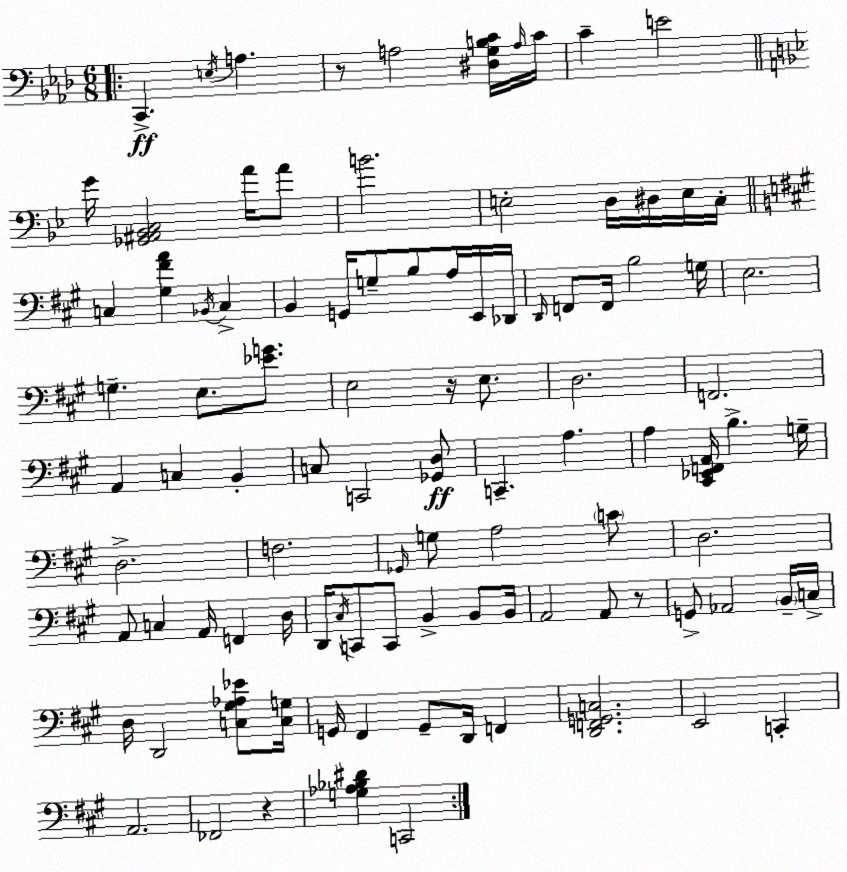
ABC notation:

X:1
T:
M:6/8
L:1/8
K:Ab clef=bass
|: !ff!!accent!C,,3 {/=E,/2} =A,3 | z =A,4 [^D,G,=B,C]/2 {=A,/2} C/2 | !tenuto!C2 =E4 ||
K:Gm clef=bass
G/2 [_G,,^A,,B,,C,]4 =A/2 =A | =B6 | .=E,4 D,/2 ^D,/2 =E,/2 .C,/2 ||
K:A clef=bass
=C,2 [G,FA]2 {/_B,,/2} !accent!=C,2 | B,,2 =G,,/2 !tenuto!=G, B, A,/2 E,,/2 _D,,/2 | {D,,/2} =F,, =F,,/2 B,4 =G,/2 | E,6 |
!tenuto!=G,3 E,3/2 [_E=G]3/2 | E,4 z/2 E,3/2 | D,6 | =F,,6 |
A,,2 =C,2 .B,,2 | =C, =C,,4 !ff![_G,,D,] | !tenuto!=C,,3 A,3 | A,2 [C,,_E,,=F,,A,,]/2 !accent!B,3 !tenuto!=G,/2 |
!accent!D,6 | =F,6 | {_G,,/2} =G, A,4 =C | D,6 |
A,, =C,2 A,,/2 =F,,2 D,/2 | D,,/2 {/C,/2} =C,, =C,, !accent!B,,2 B,, B,,/2 | A,,4 A,, z | !accent!=G,, _A,,4 !tenuto!B,,/2 !accent!=C,/2 |
D,/2 D,,4 [=C,G,_A,_E] [=C,=G,]/2 | =G,,/2 F,,2 !tenuto!=G,, D,,/2 =F,,2 | [D,,=F,,=G,,=C,]6 | E,,4 .=C,,2 |
A,,6 | _F,,4 z2 | [=G,_A,_B,^D]2 =C,,4 :|